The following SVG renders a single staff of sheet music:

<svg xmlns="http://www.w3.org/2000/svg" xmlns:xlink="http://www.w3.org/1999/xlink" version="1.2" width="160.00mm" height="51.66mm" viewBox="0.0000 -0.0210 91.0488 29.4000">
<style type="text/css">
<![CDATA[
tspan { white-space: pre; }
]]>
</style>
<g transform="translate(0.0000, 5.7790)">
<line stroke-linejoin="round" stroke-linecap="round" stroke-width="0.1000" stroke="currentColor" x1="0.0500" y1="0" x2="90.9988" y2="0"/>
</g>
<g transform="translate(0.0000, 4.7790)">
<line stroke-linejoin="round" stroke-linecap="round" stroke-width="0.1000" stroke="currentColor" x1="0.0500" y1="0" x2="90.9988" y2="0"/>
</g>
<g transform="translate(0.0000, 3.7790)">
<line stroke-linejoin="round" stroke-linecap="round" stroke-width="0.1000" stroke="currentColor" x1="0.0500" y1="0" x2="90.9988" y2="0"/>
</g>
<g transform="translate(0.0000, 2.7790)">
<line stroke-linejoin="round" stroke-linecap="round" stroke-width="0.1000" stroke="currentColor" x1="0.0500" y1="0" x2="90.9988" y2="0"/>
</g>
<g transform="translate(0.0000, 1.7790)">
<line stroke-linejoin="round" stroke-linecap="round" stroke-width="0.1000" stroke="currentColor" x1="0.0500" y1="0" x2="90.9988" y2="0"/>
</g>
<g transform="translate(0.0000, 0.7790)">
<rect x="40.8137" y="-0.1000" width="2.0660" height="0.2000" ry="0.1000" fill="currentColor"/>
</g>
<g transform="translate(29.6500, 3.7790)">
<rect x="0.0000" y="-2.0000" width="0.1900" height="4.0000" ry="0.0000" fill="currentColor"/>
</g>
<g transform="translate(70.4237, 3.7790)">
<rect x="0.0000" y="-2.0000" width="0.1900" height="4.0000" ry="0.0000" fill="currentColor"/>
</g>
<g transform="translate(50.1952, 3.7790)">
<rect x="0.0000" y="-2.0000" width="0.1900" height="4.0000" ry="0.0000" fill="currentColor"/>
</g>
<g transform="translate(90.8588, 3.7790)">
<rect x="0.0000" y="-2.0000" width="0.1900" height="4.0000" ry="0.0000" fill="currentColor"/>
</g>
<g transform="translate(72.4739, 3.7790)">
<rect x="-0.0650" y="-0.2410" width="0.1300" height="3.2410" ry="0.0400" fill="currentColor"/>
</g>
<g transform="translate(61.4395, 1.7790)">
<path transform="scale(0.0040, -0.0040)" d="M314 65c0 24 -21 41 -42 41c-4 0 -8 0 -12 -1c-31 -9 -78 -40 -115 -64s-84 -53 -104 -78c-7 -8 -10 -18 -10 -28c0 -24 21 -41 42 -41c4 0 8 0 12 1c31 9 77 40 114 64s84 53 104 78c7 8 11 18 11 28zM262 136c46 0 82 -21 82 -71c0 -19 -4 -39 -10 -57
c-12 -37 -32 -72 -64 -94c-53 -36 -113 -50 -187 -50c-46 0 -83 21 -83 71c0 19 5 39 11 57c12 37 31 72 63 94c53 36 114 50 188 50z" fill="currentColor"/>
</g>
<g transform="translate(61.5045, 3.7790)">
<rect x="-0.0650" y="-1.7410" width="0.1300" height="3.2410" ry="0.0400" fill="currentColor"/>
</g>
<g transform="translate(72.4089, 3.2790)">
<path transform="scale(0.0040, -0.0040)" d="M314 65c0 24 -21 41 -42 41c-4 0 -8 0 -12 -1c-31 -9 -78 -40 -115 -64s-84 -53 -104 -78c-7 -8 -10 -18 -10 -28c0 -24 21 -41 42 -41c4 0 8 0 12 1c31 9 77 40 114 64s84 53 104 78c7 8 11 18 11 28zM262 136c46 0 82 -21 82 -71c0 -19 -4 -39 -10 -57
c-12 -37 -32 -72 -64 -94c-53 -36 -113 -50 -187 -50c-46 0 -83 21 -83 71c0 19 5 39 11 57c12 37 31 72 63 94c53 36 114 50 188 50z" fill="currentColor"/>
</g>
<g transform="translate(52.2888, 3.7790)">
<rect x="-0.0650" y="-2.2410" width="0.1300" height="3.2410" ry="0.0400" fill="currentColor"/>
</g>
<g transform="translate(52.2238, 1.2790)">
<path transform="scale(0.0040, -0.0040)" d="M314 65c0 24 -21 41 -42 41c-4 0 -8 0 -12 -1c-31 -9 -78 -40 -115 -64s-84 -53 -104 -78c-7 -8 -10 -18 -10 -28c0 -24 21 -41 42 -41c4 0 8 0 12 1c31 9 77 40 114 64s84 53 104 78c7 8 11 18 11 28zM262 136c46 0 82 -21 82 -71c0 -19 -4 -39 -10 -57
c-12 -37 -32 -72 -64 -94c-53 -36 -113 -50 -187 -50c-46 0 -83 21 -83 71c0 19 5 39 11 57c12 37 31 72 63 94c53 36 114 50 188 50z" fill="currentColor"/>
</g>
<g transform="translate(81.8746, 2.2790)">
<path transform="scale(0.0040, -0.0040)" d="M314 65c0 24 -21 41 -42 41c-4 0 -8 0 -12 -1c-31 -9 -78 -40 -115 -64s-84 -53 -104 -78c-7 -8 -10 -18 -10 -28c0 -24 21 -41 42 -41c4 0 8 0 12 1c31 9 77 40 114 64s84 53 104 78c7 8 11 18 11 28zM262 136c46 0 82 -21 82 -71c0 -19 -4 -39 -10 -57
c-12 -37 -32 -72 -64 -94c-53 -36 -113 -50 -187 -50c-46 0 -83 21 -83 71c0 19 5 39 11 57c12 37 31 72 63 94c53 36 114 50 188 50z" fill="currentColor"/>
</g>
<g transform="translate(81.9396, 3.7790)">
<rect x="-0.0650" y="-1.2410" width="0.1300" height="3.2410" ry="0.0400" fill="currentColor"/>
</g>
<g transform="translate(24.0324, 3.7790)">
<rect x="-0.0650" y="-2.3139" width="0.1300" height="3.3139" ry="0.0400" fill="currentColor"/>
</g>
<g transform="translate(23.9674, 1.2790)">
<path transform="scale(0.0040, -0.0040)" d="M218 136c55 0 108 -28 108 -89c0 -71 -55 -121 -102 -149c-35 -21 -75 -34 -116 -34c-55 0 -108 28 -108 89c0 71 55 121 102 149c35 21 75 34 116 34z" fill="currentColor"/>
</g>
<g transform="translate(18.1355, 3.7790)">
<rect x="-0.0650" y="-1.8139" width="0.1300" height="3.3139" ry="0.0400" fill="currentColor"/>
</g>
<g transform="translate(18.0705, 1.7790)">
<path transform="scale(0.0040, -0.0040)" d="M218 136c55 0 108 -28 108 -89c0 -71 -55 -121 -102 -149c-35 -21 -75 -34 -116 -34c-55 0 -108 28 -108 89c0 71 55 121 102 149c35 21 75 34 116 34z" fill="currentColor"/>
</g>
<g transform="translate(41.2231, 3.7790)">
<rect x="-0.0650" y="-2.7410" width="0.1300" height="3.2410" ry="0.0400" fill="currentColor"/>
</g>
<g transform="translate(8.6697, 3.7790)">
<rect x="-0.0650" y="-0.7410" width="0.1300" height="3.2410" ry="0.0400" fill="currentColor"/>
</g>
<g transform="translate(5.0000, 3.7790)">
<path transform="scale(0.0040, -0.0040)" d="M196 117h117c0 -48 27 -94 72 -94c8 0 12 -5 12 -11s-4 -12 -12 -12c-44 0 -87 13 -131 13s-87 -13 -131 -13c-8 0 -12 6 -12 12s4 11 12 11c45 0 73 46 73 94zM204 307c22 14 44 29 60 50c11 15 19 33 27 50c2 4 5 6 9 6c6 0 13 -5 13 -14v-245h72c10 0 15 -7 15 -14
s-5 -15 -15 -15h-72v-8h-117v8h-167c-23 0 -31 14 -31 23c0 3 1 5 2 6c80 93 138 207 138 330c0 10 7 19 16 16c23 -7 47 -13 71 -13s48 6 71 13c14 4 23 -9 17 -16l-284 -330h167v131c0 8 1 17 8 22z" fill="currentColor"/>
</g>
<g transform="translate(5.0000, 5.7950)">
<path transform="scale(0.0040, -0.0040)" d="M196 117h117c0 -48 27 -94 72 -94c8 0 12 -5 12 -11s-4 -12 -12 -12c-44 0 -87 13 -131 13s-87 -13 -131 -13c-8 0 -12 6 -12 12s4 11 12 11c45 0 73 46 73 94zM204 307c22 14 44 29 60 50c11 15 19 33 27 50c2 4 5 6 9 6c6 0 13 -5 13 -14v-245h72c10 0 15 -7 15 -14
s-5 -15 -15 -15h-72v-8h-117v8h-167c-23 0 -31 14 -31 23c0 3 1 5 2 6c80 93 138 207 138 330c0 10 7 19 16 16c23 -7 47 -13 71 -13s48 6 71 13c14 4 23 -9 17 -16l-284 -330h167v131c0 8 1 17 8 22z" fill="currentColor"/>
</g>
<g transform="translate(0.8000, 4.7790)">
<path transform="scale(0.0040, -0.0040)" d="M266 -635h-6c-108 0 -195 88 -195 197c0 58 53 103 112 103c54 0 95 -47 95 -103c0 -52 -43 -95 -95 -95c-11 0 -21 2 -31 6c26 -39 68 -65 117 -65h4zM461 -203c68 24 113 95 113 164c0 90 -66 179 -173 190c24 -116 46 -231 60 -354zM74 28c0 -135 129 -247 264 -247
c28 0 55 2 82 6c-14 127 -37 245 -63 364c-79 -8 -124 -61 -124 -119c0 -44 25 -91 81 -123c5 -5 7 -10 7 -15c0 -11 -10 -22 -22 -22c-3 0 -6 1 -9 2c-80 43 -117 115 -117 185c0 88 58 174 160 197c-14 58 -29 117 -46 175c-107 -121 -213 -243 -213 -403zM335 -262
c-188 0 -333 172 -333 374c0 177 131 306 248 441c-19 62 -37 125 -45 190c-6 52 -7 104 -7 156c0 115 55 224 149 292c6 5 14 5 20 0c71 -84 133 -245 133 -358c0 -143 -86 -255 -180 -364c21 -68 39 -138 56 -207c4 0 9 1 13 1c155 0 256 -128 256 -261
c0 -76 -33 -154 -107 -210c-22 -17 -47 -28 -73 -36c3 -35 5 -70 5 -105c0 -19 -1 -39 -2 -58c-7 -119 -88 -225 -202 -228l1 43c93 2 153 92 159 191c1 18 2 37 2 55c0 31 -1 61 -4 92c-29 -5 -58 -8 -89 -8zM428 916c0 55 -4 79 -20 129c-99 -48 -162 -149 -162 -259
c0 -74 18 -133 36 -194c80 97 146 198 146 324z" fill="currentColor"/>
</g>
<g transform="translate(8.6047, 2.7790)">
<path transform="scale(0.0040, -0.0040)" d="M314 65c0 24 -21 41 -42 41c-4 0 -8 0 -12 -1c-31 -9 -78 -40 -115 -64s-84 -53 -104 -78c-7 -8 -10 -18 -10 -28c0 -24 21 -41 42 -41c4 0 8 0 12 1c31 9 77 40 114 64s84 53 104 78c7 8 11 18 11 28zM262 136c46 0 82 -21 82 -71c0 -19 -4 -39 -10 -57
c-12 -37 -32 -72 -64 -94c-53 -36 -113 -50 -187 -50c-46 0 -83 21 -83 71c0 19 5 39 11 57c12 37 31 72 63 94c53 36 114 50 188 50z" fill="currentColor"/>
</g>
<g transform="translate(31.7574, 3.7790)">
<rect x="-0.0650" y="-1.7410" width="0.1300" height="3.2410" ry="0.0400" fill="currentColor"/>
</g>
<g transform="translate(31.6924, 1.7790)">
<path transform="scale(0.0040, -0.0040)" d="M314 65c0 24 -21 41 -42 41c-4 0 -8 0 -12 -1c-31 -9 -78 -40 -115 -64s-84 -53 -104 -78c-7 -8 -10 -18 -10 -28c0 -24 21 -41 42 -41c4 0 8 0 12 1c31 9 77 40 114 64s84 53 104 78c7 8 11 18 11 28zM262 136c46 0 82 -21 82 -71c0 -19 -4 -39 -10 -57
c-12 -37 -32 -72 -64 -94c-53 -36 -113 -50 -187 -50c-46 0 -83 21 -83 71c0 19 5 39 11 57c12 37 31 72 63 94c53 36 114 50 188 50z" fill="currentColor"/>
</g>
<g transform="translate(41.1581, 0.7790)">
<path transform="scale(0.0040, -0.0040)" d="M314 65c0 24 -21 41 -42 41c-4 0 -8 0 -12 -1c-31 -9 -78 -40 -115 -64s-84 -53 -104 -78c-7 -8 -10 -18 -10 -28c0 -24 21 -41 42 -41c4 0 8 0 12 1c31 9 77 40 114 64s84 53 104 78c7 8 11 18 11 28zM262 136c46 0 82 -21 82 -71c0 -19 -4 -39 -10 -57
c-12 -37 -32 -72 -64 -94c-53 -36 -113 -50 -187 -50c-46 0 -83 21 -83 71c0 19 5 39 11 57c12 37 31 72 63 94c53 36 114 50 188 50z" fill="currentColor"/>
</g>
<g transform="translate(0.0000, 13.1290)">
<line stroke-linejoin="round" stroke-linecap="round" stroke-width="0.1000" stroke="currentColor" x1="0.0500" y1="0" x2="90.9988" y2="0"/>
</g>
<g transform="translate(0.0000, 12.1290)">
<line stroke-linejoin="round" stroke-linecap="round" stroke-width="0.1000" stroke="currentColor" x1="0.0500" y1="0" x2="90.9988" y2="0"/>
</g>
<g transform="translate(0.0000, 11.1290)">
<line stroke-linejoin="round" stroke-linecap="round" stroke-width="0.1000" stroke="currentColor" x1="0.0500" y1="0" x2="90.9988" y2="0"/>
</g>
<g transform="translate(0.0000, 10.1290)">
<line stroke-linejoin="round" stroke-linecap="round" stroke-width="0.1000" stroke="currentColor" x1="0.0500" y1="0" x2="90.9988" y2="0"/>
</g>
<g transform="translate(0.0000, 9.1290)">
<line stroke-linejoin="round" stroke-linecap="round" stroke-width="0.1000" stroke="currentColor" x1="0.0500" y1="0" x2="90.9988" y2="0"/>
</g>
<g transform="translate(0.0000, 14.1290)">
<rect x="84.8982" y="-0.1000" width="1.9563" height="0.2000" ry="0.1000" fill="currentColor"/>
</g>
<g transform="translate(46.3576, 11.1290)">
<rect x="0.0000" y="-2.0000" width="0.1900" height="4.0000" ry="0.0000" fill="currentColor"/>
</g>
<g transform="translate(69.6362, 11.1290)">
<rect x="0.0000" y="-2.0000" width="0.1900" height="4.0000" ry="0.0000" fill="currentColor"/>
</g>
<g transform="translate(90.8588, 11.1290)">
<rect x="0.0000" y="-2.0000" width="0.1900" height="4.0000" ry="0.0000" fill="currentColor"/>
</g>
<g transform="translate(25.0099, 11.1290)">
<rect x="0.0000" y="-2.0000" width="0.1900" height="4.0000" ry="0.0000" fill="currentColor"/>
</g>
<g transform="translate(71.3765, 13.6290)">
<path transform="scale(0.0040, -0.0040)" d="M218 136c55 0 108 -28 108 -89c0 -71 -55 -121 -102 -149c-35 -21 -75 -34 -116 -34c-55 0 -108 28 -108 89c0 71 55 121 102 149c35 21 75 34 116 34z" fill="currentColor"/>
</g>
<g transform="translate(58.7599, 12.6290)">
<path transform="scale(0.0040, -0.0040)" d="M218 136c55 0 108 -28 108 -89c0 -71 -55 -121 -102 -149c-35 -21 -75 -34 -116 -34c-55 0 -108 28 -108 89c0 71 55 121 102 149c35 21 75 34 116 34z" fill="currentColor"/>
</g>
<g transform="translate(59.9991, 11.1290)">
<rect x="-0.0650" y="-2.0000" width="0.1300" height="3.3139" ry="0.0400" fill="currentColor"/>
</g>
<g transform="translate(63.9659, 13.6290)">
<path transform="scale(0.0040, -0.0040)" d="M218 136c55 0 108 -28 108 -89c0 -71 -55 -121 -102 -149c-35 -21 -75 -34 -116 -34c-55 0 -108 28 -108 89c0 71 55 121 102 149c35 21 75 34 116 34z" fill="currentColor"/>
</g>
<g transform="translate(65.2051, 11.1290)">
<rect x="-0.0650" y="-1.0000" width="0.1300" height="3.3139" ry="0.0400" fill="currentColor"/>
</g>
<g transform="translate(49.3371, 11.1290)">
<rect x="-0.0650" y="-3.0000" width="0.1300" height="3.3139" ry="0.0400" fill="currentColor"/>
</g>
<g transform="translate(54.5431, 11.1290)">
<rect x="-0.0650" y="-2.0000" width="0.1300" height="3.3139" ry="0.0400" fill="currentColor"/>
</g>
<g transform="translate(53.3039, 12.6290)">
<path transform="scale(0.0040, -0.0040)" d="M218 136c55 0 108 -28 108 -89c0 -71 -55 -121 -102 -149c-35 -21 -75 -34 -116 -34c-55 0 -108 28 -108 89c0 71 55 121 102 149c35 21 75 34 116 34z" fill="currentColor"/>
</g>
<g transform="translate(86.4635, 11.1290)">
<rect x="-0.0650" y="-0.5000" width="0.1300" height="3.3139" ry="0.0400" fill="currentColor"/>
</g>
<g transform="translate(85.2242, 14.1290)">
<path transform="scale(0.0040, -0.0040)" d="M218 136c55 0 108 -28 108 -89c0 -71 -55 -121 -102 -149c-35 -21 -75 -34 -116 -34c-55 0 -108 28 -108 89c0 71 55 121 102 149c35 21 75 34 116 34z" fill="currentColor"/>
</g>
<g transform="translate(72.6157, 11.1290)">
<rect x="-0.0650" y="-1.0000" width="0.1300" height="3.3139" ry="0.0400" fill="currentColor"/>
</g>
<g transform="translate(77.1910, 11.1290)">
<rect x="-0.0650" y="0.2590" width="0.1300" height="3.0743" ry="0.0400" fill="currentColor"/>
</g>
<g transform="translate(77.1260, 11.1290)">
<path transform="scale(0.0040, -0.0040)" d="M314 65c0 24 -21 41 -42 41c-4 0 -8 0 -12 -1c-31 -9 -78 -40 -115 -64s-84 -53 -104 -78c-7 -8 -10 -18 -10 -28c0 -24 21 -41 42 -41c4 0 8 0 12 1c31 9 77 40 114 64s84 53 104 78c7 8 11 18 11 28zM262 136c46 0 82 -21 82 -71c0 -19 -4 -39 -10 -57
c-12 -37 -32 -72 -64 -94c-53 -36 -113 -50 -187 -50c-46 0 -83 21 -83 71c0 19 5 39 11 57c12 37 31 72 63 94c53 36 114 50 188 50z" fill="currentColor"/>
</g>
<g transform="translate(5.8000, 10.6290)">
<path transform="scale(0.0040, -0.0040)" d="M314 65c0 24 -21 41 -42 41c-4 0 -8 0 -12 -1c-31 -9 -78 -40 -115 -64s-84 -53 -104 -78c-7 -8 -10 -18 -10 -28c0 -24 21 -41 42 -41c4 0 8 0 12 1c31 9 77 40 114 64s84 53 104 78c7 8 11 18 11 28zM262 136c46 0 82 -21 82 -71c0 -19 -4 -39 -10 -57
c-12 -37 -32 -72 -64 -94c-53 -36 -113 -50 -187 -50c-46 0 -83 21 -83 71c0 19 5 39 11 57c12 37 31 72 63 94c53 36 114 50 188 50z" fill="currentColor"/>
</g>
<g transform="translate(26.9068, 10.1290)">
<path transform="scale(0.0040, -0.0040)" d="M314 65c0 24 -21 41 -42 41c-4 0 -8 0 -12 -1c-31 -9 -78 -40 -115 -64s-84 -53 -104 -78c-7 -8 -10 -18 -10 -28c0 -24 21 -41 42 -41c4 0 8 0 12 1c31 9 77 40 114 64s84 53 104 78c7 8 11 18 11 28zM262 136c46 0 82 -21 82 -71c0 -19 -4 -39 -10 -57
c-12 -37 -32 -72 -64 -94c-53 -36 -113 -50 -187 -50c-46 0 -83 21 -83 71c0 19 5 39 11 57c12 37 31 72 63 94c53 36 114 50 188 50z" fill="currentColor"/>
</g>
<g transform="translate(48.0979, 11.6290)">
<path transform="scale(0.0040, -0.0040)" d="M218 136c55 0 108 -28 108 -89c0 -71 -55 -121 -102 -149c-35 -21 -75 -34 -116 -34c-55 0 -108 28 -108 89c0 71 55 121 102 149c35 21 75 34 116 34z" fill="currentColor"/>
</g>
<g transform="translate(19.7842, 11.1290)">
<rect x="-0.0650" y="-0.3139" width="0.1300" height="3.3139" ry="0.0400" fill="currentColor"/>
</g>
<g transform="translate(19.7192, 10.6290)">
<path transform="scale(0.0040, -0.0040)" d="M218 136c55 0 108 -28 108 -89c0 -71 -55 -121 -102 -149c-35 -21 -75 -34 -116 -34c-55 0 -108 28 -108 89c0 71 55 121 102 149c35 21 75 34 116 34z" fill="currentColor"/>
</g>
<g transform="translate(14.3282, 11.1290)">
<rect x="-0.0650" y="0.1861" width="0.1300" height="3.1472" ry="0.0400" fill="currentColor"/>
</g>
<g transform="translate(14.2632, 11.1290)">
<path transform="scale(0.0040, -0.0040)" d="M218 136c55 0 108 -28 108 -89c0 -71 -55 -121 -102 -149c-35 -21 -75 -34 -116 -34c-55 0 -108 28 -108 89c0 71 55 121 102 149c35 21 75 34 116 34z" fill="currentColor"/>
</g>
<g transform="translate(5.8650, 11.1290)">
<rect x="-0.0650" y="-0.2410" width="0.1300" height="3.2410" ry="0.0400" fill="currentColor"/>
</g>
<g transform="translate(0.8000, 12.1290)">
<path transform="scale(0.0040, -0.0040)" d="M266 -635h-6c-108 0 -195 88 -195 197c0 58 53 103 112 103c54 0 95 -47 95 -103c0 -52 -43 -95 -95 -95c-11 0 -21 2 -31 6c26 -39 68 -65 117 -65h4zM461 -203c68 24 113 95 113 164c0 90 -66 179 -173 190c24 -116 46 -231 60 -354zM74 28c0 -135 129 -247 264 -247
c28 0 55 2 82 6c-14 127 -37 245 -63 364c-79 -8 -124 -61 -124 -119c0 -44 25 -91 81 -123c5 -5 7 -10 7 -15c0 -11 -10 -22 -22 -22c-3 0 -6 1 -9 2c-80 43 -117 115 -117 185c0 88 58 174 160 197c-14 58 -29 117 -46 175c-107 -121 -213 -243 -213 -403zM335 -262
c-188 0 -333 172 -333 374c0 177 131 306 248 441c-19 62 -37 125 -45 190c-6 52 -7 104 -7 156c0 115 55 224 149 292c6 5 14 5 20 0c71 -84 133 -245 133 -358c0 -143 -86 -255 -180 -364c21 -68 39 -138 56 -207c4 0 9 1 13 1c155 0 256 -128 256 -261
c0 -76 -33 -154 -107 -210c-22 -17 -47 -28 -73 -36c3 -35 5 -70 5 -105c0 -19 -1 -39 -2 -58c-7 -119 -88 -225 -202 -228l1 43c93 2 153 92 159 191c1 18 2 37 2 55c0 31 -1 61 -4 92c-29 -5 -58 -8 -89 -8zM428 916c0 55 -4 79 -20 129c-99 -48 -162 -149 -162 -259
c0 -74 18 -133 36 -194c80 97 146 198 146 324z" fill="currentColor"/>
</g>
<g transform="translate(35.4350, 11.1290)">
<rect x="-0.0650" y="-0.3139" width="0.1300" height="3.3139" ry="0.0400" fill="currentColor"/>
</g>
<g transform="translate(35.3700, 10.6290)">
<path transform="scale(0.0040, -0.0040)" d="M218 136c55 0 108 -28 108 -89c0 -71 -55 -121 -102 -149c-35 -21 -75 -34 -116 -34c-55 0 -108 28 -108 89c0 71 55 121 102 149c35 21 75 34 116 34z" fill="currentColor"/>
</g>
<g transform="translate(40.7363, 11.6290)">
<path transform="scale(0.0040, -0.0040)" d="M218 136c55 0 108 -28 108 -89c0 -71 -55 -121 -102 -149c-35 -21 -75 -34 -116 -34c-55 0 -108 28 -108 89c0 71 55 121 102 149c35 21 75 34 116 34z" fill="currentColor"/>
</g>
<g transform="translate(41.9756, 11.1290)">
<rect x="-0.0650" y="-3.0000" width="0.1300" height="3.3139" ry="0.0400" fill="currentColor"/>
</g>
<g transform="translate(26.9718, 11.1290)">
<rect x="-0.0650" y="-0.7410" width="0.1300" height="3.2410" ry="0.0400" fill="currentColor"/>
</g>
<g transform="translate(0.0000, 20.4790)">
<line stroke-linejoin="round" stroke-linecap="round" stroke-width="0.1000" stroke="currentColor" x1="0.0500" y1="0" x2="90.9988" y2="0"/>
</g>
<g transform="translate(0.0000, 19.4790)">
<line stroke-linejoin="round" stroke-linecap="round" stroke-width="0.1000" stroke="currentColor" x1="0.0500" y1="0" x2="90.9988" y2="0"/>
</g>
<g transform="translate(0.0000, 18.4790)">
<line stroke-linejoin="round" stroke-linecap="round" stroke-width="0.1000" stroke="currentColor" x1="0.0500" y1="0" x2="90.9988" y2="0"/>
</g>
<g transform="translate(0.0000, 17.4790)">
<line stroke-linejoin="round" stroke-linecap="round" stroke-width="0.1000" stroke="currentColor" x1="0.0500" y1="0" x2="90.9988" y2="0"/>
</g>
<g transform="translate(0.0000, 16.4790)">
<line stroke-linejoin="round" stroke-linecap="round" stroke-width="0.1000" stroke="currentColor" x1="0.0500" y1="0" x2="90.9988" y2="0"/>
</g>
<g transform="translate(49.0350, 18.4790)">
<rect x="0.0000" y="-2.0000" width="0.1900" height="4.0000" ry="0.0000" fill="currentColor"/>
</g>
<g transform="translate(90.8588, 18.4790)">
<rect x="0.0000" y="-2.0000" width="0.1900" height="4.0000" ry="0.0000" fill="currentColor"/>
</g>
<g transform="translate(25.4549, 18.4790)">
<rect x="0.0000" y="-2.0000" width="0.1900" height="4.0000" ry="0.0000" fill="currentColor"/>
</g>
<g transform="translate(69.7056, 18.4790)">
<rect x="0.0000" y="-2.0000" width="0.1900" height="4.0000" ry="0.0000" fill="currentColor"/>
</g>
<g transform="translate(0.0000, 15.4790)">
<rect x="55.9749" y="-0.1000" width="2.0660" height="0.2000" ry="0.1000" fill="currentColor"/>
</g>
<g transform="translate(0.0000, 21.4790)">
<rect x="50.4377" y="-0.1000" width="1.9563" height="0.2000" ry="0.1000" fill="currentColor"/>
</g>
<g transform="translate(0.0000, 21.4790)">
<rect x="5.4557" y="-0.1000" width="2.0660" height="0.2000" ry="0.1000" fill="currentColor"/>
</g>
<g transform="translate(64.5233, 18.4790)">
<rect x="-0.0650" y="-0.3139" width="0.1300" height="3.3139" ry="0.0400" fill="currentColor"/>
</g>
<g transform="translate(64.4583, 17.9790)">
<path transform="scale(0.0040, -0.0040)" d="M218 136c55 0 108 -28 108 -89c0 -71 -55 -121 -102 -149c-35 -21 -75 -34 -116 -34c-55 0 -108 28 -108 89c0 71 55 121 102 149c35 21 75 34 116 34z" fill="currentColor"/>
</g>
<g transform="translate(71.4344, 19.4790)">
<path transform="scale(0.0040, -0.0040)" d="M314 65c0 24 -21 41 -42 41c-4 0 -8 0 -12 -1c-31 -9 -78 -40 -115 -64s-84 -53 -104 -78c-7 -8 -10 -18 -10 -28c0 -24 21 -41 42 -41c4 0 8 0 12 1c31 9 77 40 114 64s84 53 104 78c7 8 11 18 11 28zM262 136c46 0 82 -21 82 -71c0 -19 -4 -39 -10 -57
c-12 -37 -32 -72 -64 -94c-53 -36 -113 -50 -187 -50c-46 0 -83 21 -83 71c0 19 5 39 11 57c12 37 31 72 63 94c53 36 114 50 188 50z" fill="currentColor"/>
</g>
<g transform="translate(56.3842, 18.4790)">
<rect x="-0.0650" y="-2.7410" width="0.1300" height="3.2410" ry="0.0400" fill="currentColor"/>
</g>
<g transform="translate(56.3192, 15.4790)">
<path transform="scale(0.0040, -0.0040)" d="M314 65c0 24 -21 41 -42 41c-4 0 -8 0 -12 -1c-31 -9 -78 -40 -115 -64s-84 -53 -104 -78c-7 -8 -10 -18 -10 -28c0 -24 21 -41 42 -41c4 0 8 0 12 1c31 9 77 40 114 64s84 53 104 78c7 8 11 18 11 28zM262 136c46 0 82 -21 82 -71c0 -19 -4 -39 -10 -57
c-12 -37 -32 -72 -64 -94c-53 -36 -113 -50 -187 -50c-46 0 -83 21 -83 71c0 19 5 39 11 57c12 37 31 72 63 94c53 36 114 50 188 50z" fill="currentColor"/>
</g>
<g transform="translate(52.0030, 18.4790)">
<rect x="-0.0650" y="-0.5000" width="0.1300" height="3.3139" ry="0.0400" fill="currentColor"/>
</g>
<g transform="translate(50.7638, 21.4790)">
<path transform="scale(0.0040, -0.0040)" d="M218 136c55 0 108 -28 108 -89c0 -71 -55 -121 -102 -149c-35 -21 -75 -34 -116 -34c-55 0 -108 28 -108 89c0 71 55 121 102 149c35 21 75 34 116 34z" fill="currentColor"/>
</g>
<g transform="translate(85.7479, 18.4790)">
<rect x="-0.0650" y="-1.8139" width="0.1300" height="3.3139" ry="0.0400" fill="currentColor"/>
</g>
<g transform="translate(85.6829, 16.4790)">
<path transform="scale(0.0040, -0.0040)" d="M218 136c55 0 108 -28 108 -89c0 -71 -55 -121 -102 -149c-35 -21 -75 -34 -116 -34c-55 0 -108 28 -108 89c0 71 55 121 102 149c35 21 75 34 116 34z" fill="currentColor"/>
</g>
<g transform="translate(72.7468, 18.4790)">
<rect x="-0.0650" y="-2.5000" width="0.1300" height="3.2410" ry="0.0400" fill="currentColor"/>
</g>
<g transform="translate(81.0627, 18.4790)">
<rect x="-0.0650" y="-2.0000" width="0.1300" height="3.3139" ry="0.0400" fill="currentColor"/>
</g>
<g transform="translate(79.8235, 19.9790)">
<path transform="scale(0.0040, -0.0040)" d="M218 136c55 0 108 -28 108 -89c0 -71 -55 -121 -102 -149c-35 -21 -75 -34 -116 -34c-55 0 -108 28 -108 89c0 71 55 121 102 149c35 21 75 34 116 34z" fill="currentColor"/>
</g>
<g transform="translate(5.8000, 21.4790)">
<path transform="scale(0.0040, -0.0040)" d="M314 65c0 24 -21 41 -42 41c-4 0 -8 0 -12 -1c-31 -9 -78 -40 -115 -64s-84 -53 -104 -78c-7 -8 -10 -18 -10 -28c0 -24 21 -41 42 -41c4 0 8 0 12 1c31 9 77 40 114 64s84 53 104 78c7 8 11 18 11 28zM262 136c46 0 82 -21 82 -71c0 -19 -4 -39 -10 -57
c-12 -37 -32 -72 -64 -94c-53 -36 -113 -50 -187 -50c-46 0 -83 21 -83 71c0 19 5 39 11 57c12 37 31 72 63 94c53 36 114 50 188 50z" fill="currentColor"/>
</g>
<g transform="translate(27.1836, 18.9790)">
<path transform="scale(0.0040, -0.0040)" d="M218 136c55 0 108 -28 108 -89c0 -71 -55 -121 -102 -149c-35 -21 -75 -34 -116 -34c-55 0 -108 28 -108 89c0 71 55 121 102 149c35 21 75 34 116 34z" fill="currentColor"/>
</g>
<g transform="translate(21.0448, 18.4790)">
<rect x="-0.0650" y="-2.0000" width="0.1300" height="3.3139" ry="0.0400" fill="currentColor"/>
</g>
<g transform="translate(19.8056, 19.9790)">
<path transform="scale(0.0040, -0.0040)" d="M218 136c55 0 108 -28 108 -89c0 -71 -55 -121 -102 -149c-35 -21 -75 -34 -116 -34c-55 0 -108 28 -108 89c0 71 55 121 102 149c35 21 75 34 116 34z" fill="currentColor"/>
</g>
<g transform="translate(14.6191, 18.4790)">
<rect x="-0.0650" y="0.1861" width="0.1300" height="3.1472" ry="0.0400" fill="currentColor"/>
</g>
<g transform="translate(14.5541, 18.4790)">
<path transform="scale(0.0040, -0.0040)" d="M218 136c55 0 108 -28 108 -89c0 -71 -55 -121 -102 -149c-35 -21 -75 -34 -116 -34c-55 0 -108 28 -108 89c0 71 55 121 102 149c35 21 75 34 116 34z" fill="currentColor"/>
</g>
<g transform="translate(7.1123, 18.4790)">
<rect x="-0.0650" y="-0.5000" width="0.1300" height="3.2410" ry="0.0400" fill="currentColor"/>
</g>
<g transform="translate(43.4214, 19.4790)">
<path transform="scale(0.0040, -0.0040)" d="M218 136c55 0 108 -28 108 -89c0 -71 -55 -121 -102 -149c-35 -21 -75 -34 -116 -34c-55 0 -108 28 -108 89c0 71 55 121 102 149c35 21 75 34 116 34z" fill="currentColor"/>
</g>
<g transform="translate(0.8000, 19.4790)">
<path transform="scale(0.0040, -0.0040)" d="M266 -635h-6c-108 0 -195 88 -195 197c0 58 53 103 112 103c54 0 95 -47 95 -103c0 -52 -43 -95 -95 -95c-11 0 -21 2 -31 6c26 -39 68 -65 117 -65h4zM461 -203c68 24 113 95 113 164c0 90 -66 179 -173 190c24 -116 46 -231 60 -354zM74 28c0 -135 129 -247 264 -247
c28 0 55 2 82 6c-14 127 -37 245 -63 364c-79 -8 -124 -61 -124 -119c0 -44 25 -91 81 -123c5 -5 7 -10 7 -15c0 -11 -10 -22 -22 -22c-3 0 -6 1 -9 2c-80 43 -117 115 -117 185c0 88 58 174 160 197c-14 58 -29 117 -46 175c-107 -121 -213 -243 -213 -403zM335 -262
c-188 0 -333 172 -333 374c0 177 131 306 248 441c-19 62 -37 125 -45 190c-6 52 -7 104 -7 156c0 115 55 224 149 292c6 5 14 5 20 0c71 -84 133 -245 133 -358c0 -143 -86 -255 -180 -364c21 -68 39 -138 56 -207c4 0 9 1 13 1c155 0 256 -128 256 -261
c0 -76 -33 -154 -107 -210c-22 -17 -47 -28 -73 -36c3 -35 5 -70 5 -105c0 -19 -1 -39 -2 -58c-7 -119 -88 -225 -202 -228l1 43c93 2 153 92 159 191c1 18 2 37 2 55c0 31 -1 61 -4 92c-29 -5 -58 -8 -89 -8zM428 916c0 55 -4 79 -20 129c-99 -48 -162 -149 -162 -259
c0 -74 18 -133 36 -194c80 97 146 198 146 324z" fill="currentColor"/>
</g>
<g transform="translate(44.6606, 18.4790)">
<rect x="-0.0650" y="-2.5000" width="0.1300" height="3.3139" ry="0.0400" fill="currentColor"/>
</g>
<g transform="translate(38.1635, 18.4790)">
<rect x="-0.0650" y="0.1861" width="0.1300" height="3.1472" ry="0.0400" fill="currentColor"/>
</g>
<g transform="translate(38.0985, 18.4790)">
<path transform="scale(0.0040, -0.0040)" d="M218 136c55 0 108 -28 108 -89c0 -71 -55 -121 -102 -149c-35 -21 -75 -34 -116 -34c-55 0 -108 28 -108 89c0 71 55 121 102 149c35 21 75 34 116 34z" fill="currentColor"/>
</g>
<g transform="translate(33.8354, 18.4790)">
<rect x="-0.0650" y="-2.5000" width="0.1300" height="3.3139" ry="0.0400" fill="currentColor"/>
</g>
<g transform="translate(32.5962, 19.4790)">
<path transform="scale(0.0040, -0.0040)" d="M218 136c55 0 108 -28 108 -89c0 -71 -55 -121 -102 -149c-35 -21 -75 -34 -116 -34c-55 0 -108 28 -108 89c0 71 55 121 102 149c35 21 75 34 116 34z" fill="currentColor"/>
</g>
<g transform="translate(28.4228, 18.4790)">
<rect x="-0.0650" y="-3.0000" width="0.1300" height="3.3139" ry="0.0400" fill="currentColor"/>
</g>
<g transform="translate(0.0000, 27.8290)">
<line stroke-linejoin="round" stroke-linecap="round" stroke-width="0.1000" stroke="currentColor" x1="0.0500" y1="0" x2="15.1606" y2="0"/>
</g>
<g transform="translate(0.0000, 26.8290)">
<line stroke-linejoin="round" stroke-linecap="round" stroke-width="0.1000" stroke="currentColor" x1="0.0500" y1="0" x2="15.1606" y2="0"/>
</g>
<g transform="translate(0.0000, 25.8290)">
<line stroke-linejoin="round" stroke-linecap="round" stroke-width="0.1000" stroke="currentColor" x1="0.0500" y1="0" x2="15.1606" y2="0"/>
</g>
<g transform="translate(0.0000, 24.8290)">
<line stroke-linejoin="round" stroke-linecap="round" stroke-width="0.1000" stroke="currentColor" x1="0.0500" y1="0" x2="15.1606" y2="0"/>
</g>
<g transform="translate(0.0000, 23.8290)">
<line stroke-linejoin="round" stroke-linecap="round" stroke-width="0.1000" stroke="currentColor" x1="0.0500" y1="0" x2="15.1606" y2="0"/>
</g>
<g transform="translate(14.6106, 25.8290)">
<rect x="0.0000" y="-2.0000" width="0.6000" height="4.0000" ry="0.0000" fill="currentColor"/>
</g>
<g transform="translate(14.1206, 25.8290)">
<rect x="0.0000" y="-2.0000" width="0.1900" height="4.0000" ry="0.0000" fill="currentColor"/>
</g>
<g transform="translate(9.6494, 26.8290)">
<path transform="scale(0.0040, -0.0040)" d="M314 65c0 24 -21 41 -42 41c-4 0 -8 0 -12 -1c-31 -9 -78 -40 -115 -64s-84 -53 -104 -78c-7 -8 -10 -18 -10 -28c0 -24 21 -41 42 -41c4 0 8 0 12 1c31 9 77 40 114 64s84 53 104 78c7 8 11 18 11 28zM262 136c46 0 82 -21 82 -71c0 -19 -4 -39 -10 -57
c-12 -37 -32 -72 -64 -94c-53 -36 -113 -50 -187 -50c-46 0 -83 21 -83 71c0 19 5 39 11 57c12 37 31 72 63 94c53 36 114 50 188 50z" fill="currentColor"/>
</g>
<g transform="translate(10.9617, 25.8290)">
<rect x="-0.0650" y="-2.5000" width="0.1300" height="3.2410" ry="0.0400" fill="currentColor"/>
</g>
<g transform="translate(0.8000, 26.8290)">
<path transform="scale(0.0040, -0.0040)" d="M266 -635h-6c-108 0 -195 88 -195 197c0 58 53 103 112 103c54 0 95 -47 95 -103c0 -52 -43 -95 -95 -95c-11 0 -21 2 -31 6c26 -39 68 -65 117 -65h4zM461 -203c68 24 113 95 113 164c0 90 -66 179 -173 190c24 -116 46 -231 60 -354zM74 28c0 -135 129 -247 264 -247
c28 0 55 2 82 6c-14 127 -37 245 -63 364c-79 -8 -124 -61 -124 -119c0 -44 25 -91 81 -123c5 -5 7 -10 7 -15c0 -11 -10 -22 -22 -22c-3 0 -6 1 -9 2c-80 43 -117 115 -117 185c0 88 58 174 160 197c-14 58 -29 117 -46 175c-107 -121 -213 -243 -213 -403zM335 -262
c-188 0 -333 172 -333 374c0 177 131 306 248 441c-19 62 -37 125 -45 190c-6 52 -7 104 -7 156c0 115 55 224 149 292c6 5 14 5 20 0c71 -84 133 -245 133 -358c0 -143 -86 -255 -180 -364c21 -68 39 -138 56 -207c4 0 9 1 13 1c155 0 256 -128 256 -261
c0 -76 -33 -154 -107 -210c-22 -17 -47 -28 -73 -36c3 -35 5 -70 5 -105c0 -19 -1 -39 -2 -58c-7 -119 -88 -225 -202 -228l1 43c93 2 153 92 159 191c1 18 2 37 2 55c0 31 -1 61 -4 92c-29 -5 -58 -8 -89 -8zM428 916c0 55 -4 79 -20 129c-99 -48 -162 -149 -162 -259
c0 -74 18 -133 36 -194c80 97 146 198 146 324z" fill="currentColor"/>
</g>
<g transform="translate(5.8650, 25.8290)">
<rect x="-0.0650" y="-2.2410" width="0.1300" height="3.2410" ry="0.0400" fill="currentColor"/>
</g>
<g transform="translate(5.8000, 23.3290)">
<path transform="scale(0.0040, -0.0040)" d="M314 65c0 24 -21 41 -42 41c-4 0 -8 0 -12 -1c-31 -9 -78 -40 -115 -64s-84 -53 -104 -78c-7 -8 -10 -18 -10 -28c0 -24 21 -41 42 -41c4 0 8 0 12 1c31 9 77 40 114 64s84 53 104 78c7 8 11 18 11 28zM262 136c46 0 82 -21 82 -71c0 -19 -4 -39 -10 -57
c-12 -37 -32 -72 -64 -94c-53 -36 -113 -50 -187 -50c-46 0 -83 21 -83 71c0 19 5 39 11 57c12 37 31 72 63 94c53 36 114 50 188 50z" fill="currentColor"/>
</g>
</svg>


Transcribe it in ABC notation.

X:1
T:
M:4/4
L:1/8
K:C
d4 f2 g2 | f4 a4 | g4 f4 | c4 e4 |
c4 B2 c2 | d4 c2 A2 | A2 F2 F2 D2 | D2 B4 C2 |
C4 B2 F2 | A2 G2 B2 G2 | C2 a4 c2 | G4 F2 f2 |
g4 G4 |]